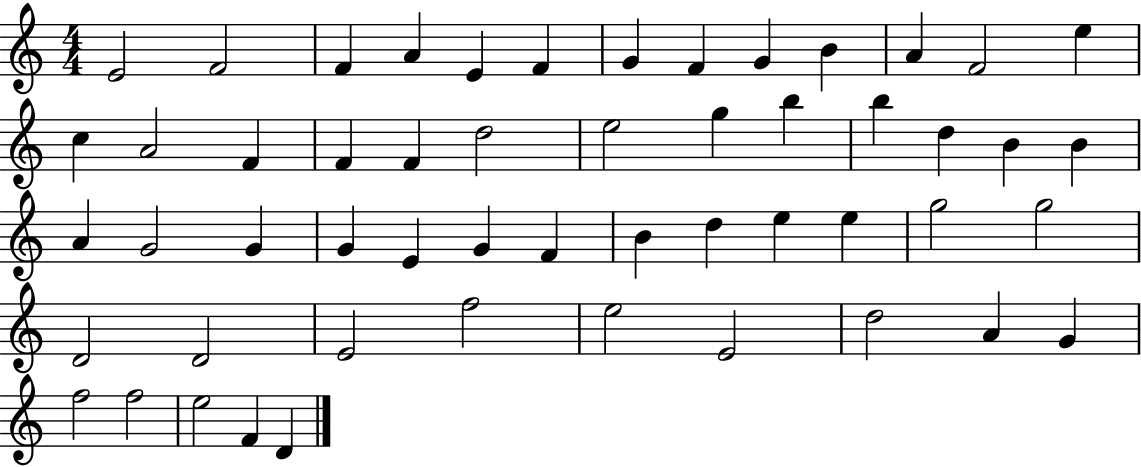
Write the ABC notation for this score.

X:1
T:
M:4/4
L:1/8
K:C
E4 F4 | F2 A2 E2 F2 | G2 F2 G2 B2 | A2 F4 e2 |
c2 A4 F2 | F2 F2 d4 | e4 g2 b2 | b2 d2 B2 B2 |
A2 G4 G2 | G2 E2 G2 F2 | B2 d2 e2 e2 | g4 g4 |
D4 D4 | E4 f4 | e4 E4 | d4 A2 G2 |
f4 f4 | e4 F2 D2 |]